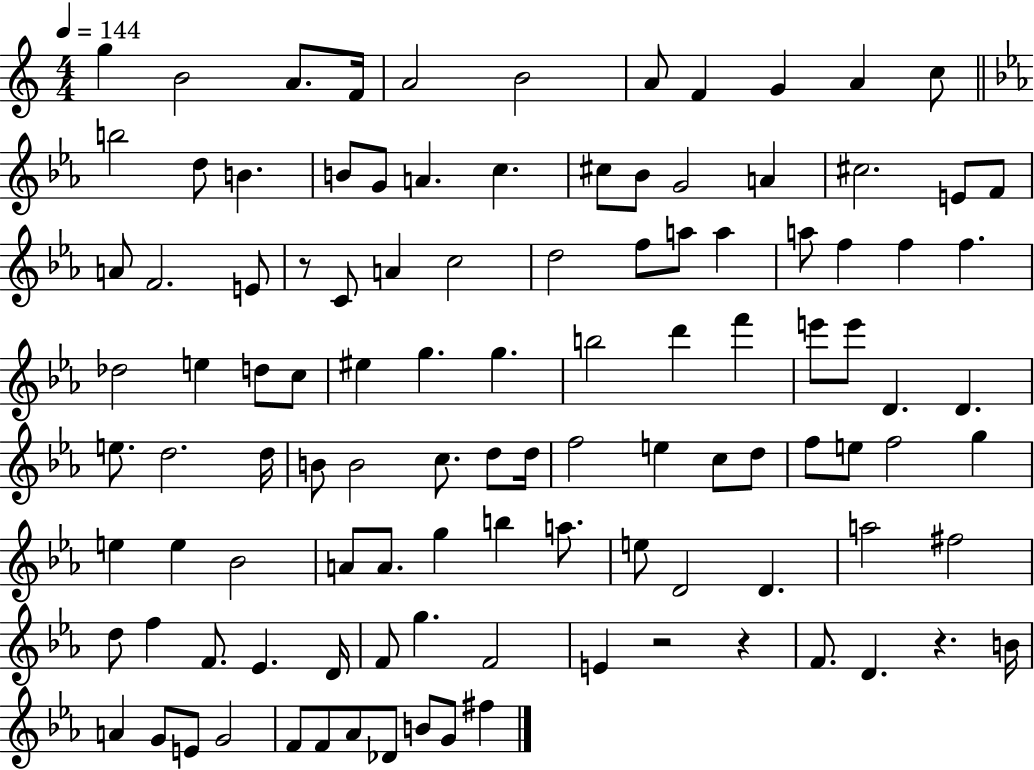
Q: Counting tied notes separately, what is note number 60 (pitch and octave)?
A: D5